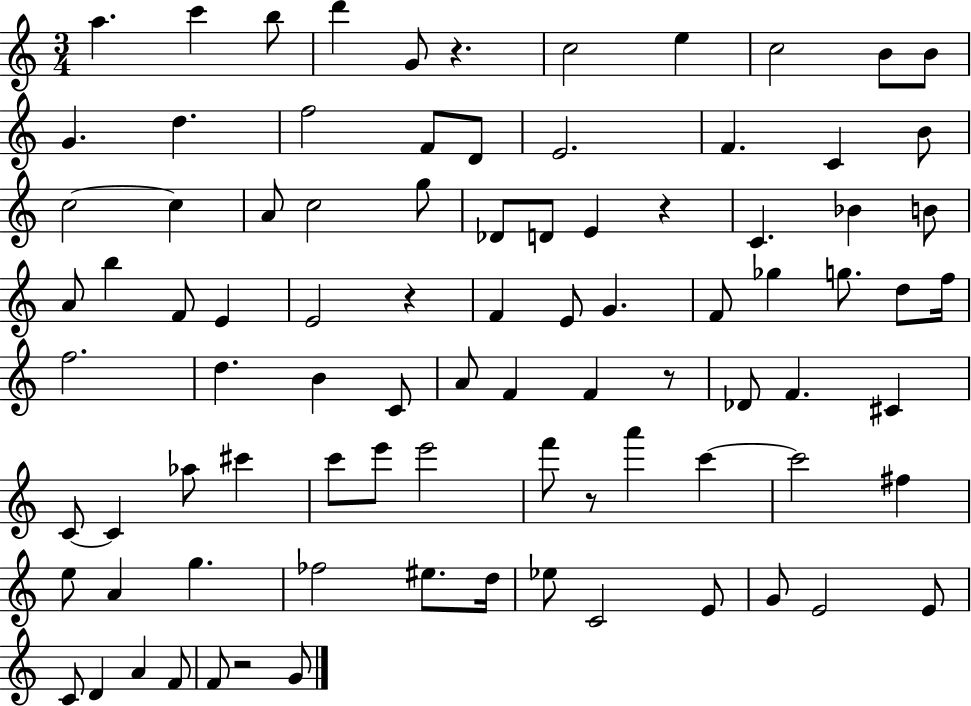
A5/q. C6/q B5/e D6/q G4/e R/q. C5/h E5/q C5/h B4/e B4/e G4/q. D5/q. F5/h F4/e D4/e E4/h. F4/q. C4/q B4/e C5/h C5/q A4/e C5/h G5/e Db4/e D4/e E4/q R/q C4/q. Bb4/q B4/e A4/e B5/q F4/e E4/q E4/h R/q F4/q E4/e G4/q. F4/e Gb5/q G5/e. D5/e F5/s F5/h. D5/q. B4/q C4/e A4/e F4/q F4/q R/e Db4/e F4/q. C#4/q C4/e C4/q Ab5/e C#6/q C6/e E6/e E6/h F6/e R/e A6/q C6/q C6/h F#5/q E5/e A4/q G5/q. Fb5/h E#5/e. D5/s Eb5/e C4/h E4/e G4/e E4/h E4/e C4/e D4/q A4/q F4/e F4/e R/h G4/e